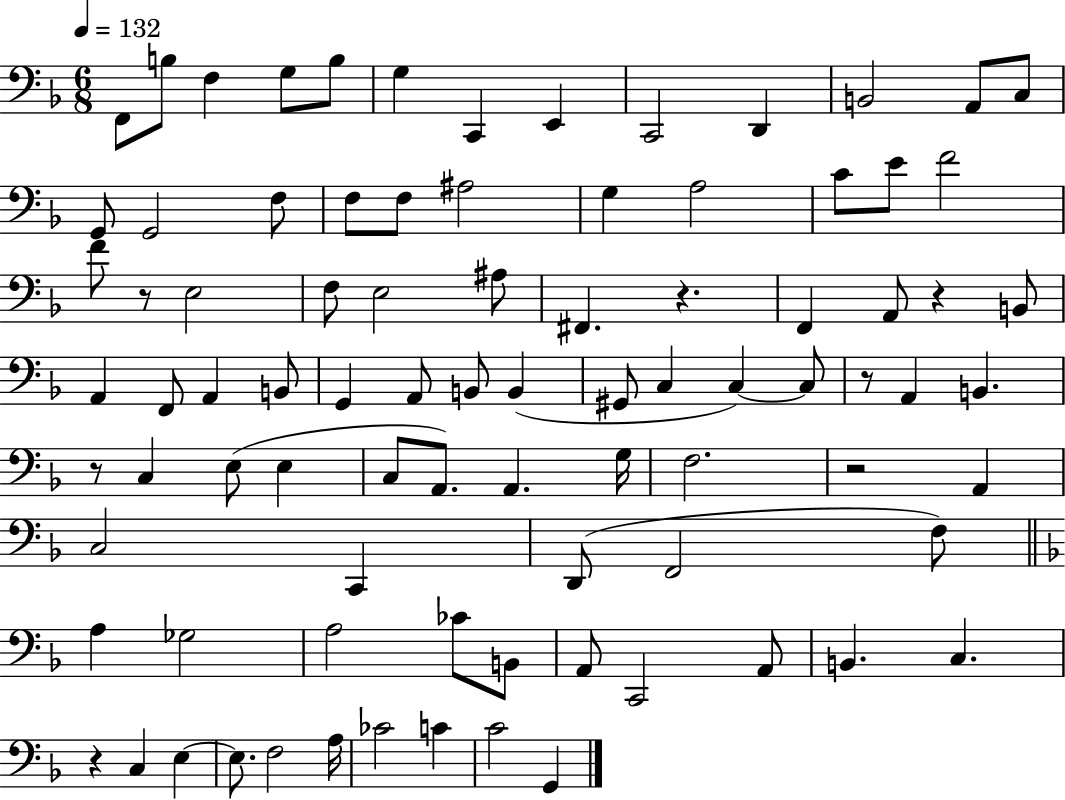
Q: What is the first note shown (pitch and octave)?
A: F2